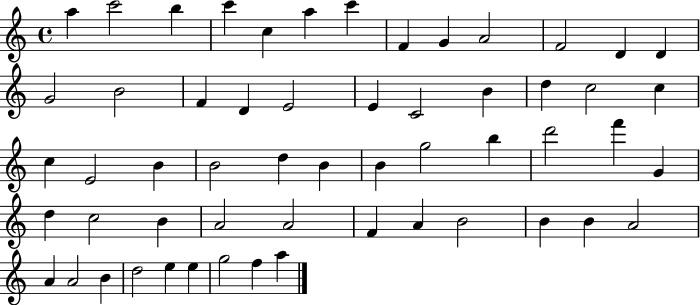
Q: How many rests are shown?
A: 0